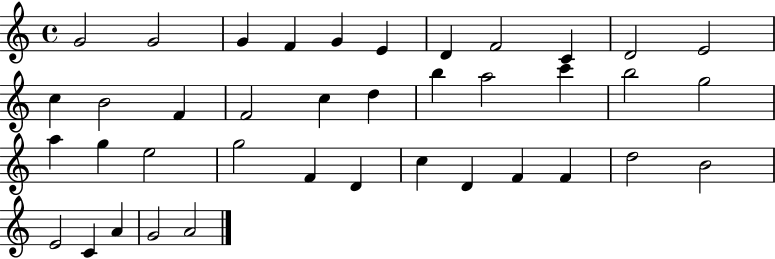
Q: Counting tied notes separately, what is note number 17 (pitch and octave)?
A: D5